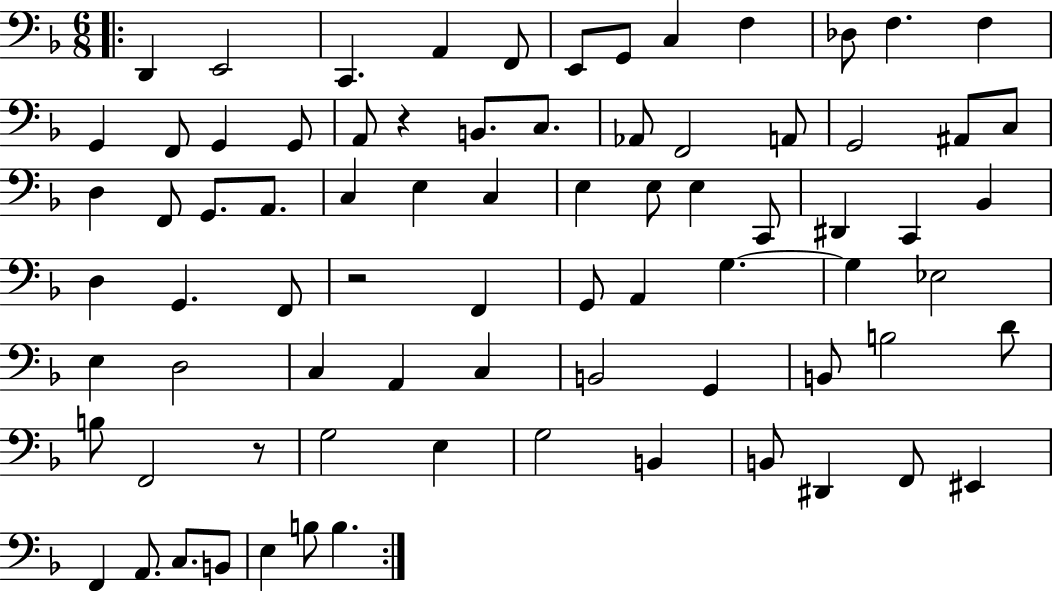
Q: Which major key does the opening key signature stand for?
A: F major